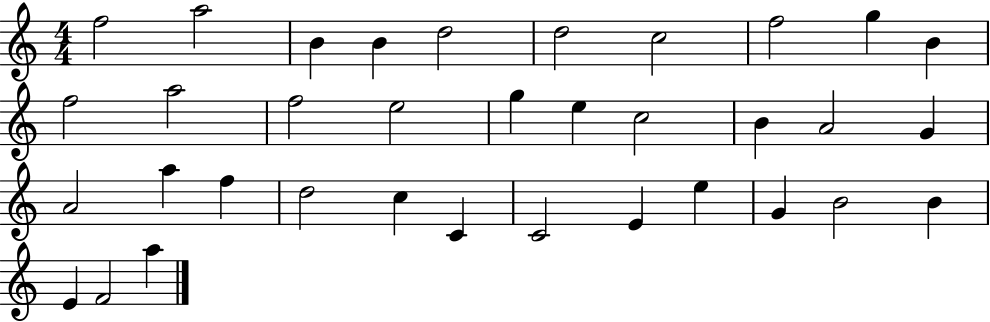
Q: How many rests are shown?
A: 0